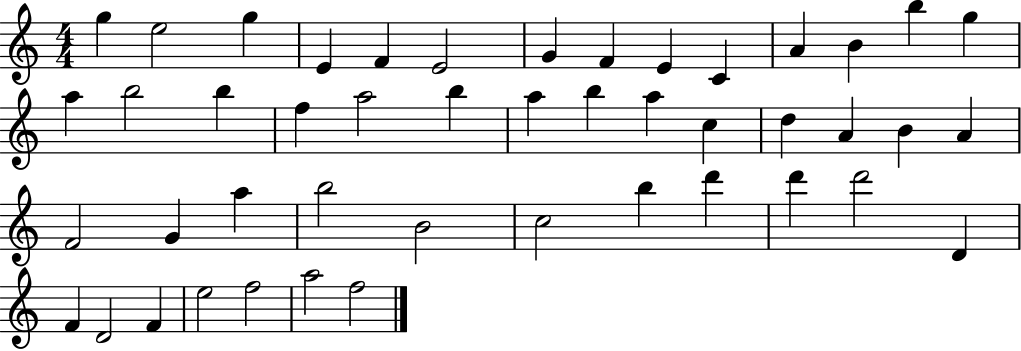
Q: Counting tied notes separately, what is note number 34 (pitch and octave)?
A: C5